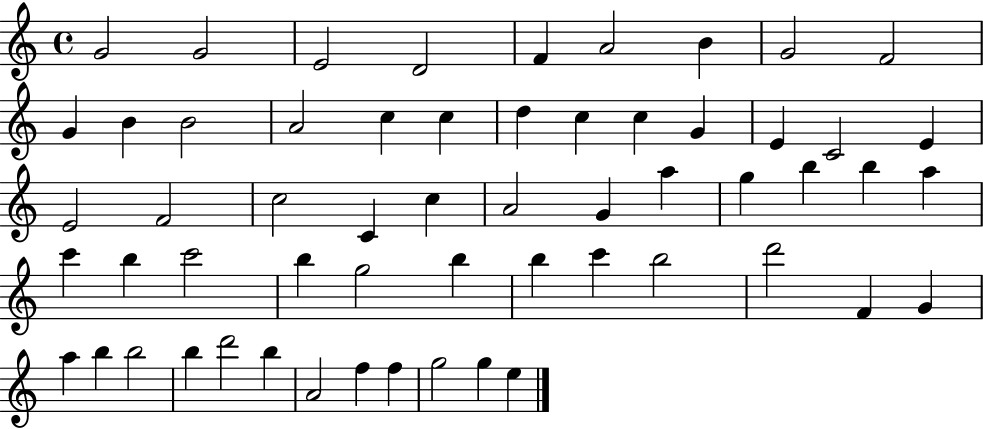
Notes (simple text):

G4/h G4/h E4/h D4/h F4/q A4/h B4/q G4/h F4/h G4/q B4/q B4/h A4/h C5/q C5/q D5/q C5/q C5/q G4/q E4/q C4/h E4/q E4/h F4/h C5/h C4/q C5/q A4/h G4/q A5/q G5/q B5/q B5/q A5/q C6/q B5/q C6/h B5/q G5/h B5/q B5/q C6/q B5/h D6/h F4/q G4/q A5/q B5/q B5/h B5/q D6/h B5/q A4/h F5/q F5/q G5/h G5/q E5/q